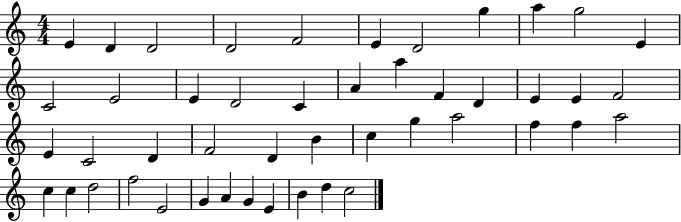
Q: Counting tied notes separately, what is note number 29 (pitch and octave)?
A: B4